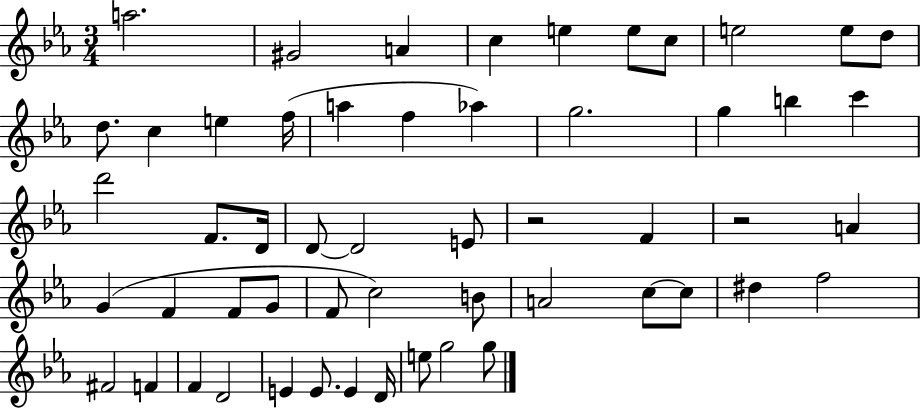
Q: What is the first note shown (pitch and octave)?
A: A5